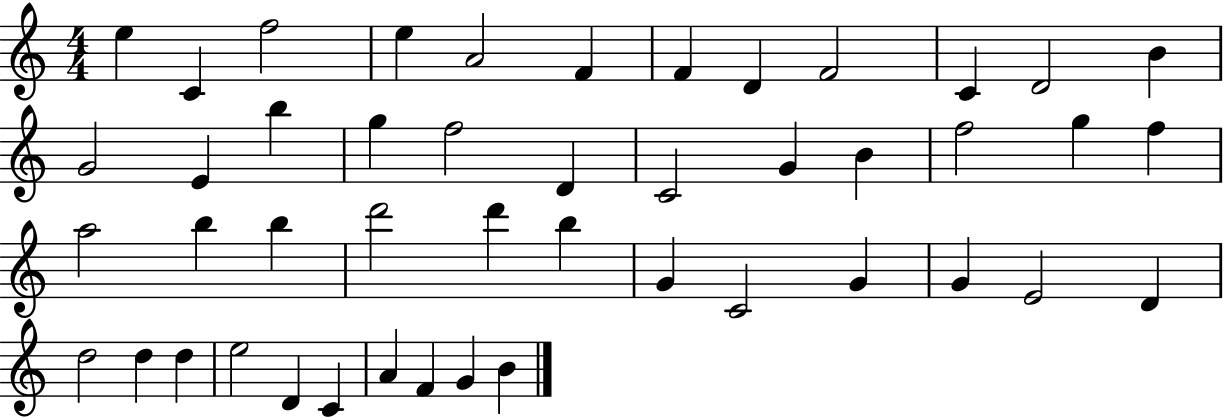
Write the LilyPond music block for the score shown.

{
  \clef treble
  \numericTimeSignature
  \time 4/4
  \key c \major
  e''4 c'4 f''2 | e''4 a'2 f'4 | f'4 d'4 f'2 | c'4 d'2 b'4 | \break g'2 e'4 b''4 | g''4 f''2 d'4 | c'2 g'4 b'4 | f''2 g''4 f''4 | \break a''2 b''4 b''4 | d'''2 d'''4 b''4 | g'4 c'2 g'4 | g'4 e'2 d'4 | \break d''2 d''4 d''4 | e''2 d'4 c'4 | a'4 f'4 g'4 b'4 | \bar "|."
}